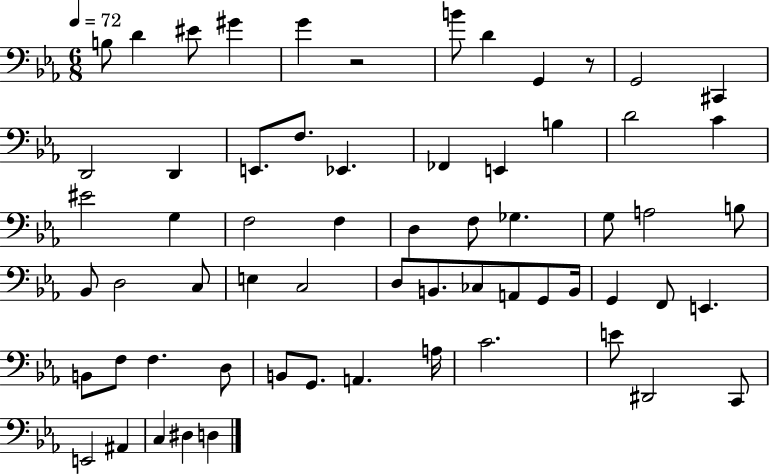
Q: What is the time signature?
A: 6/8